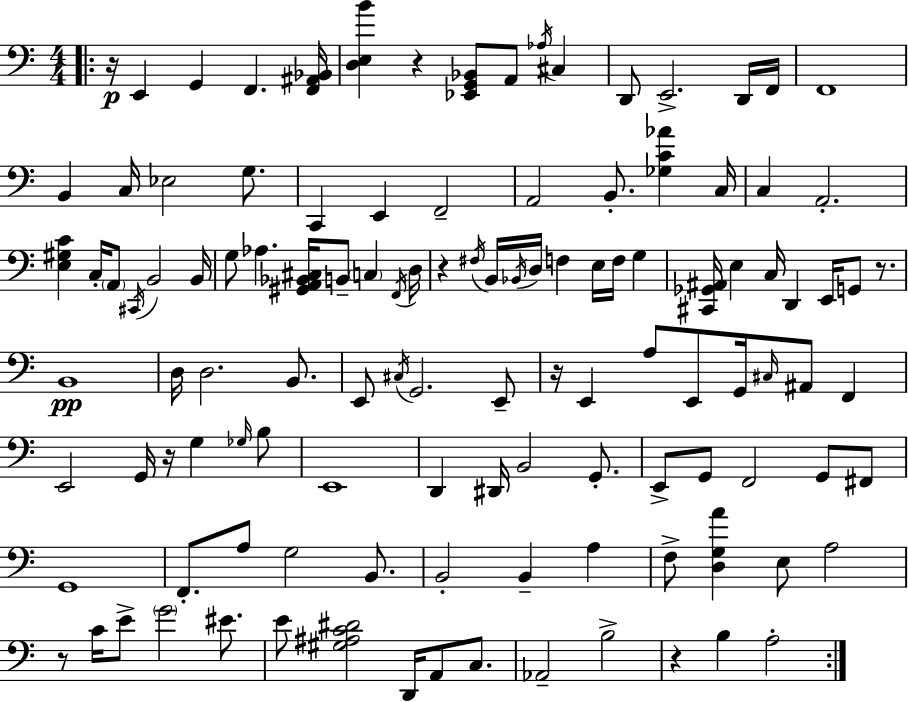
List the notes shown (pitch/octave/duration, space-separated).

R/s E2/q G2/q F2/q. [F2,A#2,Bb2]/s [D3,E3,B4]/q R/q [Eb2,G2,Bb2]/e A2/e {Ab3/s} C#3/q D2/e E2/h. D2/s F2/s F2/w B2/q C3/s Eb3/h G3/e. C2/q E2/q F2/h A2/h B2/e. [Gb3,C4,Ab4]/q C3/s C3/q A2/h. [E3,G#3,C4]/q C3/s A2/e {C#2/s} B2/h B2/s G3/e Ab3/q. [G#2,A2,Bb2,C#3]/s B2/e C3/q {F2/s} D3/s R/q {F#3/s} B2/s {Bb2/s} D3/s F3/q E3/s F3/s G3/q [C#2,Gb2,A#2]/s E3/q C3/s D2/q E2/s G2/e R/e. B2/w D3/s D3/h. B2/e. E2/e {C#3/s} G2/h. E2/e R/s E2/q A3/e E2/e G2/s {C#3/s} A#2/e F2/q E2/h G2/s R/s G3/q {Gb3/s} B3/e E2/w D2/q D#2/s B2/h G2/e. E2/e G2/e F2/h G2/e F#2/e G2/w F2/e. A3/e G3/h B2/e. B2/h B2/q A3/q F3/e [D3,G3,A4]/q E3/e A3/h R/e C4/s E4/e G4/h E#4/e. E4/e [G#3,A#3,C4,D#4]/h D2/s A2/e C3/e. Ab2/h B3/h R/q B3/q A3/h